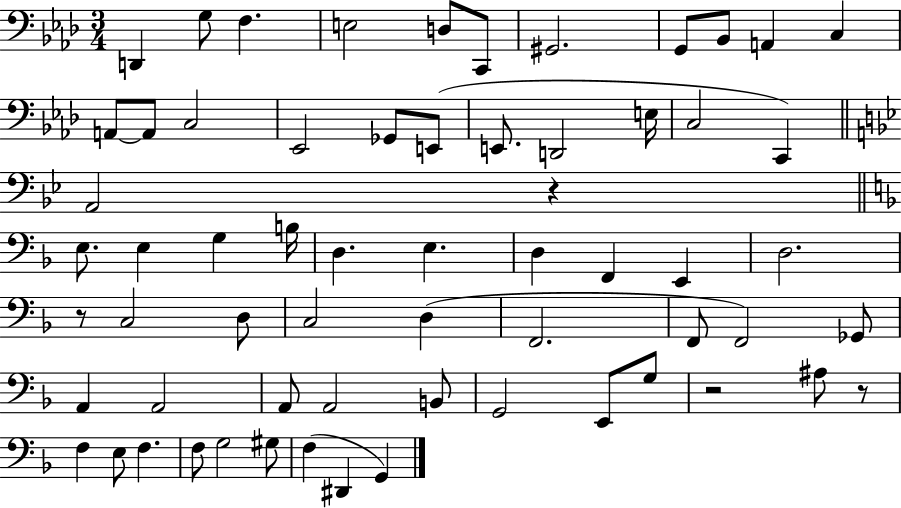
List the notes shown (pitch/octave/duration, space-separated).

D2/q G3/e F3/q. E3/h D3/e C2/e G#2/h. G2/e Bb2/e A2/q C3/q A2/e A2/e C3/h Eb2/h Gb2/e E2/e E2/e. D2/h E3/s C3/h C2/q A2/h R/q E3/e. E3/q G3/q B3/s D3/q. E3/q. D3/q F2/q E2/q D3/h. R/e C3/h D3/e C3/h D3/q F2/h. F2/e F2/h Gb2/e A2/q A2/h A2/e A2/h B2/e G2/h E2/e G3/e R/h A#3/e R/e F3/q E3/e F3/q. F3/e G3/h G#3/e F3/q D#2/q G2/q